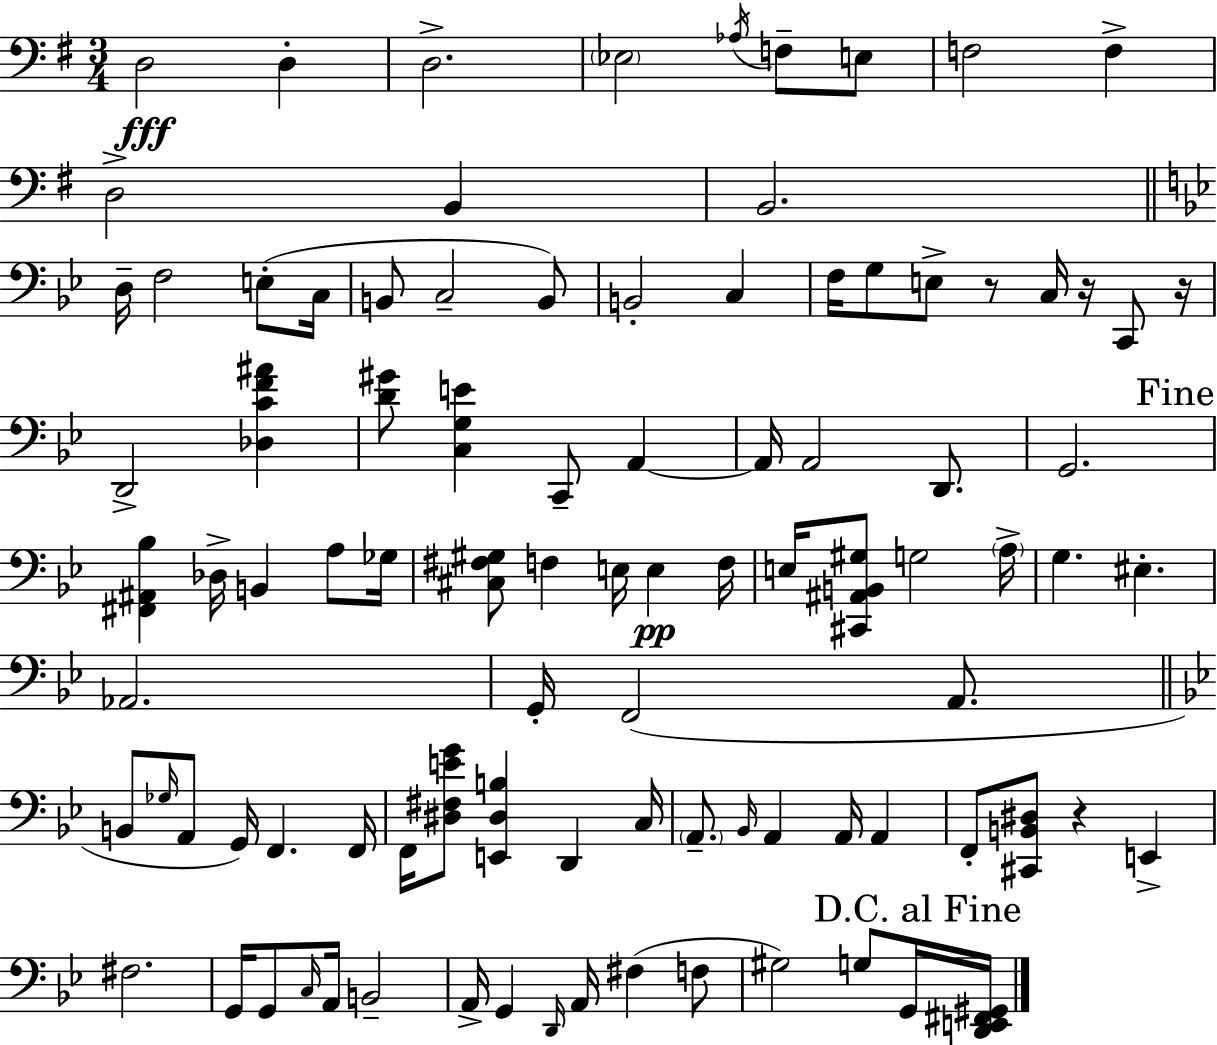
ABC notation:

X:1
T:
M:3/4
L:1/8
K:Em clef=bass
!fff!D,4 .D,2 | !accent!D,6 | _E,4 {/_A,/2} !tenuto!=F, =E, | =F,4 !accent!=F,2 |
!accent!D,4 B,,2 | B,,6 ||
K:Bb clef=bass
!tenuto!D,/2 F,4 (.=E, C,/2 | =B,, !tenuto!C,4 =B,,) | .=B,,4 C,2 | F,/2 G, !accent!=E, z C,/2 z/2 C,, z/2 |
!accent!D,,4 [_D,CF^A]2 | [D^G] [C,=G,=E]2 !tenuto!C,, A,,2- | A,,/2 A,,4 D,,3/2 | G,,6 "^Fine"|
[^F,,^A,,B,]2 !accent!_D,/2 =B,,2 =A, _G,/2 | [^C,^F,^G,] =F,2 =E,/2 !pp!=E,2 =F,/2 | =E,/2 [^C,,^A,,=B,,^G,] =G,4 !accent!=A,/2 | G,3 .^E,3 |
_A,,6 | .G,,/2 (F,,4 A,,3/2 ||
K:Bb clef=bass
=B,, {_G,/2} A,, =G,,/2) F,,3 F,,/2 | F,,/2 [^D,^F,=EG] [=E,,^D,=B,]2 =D,,2 C,/2 | !tenuto!A,,3/2 {B,,/2} A,,2 A,,/2 A,,2 | .F,, [^C,,=B,,^D,] z2 !accent!=E,,2 |
^F,6 | G,,/2 G,, {C,/2} A,,/2 !tenuto!=B,,4 | !accent!A,,/2 G,,2 {D,,/2} A,,/2 (^F,2 =F, | ^G,4) =G, =G,,/2 [D,,=E,,^F,,^G,,]/2 "^D.C. al Fine"|]